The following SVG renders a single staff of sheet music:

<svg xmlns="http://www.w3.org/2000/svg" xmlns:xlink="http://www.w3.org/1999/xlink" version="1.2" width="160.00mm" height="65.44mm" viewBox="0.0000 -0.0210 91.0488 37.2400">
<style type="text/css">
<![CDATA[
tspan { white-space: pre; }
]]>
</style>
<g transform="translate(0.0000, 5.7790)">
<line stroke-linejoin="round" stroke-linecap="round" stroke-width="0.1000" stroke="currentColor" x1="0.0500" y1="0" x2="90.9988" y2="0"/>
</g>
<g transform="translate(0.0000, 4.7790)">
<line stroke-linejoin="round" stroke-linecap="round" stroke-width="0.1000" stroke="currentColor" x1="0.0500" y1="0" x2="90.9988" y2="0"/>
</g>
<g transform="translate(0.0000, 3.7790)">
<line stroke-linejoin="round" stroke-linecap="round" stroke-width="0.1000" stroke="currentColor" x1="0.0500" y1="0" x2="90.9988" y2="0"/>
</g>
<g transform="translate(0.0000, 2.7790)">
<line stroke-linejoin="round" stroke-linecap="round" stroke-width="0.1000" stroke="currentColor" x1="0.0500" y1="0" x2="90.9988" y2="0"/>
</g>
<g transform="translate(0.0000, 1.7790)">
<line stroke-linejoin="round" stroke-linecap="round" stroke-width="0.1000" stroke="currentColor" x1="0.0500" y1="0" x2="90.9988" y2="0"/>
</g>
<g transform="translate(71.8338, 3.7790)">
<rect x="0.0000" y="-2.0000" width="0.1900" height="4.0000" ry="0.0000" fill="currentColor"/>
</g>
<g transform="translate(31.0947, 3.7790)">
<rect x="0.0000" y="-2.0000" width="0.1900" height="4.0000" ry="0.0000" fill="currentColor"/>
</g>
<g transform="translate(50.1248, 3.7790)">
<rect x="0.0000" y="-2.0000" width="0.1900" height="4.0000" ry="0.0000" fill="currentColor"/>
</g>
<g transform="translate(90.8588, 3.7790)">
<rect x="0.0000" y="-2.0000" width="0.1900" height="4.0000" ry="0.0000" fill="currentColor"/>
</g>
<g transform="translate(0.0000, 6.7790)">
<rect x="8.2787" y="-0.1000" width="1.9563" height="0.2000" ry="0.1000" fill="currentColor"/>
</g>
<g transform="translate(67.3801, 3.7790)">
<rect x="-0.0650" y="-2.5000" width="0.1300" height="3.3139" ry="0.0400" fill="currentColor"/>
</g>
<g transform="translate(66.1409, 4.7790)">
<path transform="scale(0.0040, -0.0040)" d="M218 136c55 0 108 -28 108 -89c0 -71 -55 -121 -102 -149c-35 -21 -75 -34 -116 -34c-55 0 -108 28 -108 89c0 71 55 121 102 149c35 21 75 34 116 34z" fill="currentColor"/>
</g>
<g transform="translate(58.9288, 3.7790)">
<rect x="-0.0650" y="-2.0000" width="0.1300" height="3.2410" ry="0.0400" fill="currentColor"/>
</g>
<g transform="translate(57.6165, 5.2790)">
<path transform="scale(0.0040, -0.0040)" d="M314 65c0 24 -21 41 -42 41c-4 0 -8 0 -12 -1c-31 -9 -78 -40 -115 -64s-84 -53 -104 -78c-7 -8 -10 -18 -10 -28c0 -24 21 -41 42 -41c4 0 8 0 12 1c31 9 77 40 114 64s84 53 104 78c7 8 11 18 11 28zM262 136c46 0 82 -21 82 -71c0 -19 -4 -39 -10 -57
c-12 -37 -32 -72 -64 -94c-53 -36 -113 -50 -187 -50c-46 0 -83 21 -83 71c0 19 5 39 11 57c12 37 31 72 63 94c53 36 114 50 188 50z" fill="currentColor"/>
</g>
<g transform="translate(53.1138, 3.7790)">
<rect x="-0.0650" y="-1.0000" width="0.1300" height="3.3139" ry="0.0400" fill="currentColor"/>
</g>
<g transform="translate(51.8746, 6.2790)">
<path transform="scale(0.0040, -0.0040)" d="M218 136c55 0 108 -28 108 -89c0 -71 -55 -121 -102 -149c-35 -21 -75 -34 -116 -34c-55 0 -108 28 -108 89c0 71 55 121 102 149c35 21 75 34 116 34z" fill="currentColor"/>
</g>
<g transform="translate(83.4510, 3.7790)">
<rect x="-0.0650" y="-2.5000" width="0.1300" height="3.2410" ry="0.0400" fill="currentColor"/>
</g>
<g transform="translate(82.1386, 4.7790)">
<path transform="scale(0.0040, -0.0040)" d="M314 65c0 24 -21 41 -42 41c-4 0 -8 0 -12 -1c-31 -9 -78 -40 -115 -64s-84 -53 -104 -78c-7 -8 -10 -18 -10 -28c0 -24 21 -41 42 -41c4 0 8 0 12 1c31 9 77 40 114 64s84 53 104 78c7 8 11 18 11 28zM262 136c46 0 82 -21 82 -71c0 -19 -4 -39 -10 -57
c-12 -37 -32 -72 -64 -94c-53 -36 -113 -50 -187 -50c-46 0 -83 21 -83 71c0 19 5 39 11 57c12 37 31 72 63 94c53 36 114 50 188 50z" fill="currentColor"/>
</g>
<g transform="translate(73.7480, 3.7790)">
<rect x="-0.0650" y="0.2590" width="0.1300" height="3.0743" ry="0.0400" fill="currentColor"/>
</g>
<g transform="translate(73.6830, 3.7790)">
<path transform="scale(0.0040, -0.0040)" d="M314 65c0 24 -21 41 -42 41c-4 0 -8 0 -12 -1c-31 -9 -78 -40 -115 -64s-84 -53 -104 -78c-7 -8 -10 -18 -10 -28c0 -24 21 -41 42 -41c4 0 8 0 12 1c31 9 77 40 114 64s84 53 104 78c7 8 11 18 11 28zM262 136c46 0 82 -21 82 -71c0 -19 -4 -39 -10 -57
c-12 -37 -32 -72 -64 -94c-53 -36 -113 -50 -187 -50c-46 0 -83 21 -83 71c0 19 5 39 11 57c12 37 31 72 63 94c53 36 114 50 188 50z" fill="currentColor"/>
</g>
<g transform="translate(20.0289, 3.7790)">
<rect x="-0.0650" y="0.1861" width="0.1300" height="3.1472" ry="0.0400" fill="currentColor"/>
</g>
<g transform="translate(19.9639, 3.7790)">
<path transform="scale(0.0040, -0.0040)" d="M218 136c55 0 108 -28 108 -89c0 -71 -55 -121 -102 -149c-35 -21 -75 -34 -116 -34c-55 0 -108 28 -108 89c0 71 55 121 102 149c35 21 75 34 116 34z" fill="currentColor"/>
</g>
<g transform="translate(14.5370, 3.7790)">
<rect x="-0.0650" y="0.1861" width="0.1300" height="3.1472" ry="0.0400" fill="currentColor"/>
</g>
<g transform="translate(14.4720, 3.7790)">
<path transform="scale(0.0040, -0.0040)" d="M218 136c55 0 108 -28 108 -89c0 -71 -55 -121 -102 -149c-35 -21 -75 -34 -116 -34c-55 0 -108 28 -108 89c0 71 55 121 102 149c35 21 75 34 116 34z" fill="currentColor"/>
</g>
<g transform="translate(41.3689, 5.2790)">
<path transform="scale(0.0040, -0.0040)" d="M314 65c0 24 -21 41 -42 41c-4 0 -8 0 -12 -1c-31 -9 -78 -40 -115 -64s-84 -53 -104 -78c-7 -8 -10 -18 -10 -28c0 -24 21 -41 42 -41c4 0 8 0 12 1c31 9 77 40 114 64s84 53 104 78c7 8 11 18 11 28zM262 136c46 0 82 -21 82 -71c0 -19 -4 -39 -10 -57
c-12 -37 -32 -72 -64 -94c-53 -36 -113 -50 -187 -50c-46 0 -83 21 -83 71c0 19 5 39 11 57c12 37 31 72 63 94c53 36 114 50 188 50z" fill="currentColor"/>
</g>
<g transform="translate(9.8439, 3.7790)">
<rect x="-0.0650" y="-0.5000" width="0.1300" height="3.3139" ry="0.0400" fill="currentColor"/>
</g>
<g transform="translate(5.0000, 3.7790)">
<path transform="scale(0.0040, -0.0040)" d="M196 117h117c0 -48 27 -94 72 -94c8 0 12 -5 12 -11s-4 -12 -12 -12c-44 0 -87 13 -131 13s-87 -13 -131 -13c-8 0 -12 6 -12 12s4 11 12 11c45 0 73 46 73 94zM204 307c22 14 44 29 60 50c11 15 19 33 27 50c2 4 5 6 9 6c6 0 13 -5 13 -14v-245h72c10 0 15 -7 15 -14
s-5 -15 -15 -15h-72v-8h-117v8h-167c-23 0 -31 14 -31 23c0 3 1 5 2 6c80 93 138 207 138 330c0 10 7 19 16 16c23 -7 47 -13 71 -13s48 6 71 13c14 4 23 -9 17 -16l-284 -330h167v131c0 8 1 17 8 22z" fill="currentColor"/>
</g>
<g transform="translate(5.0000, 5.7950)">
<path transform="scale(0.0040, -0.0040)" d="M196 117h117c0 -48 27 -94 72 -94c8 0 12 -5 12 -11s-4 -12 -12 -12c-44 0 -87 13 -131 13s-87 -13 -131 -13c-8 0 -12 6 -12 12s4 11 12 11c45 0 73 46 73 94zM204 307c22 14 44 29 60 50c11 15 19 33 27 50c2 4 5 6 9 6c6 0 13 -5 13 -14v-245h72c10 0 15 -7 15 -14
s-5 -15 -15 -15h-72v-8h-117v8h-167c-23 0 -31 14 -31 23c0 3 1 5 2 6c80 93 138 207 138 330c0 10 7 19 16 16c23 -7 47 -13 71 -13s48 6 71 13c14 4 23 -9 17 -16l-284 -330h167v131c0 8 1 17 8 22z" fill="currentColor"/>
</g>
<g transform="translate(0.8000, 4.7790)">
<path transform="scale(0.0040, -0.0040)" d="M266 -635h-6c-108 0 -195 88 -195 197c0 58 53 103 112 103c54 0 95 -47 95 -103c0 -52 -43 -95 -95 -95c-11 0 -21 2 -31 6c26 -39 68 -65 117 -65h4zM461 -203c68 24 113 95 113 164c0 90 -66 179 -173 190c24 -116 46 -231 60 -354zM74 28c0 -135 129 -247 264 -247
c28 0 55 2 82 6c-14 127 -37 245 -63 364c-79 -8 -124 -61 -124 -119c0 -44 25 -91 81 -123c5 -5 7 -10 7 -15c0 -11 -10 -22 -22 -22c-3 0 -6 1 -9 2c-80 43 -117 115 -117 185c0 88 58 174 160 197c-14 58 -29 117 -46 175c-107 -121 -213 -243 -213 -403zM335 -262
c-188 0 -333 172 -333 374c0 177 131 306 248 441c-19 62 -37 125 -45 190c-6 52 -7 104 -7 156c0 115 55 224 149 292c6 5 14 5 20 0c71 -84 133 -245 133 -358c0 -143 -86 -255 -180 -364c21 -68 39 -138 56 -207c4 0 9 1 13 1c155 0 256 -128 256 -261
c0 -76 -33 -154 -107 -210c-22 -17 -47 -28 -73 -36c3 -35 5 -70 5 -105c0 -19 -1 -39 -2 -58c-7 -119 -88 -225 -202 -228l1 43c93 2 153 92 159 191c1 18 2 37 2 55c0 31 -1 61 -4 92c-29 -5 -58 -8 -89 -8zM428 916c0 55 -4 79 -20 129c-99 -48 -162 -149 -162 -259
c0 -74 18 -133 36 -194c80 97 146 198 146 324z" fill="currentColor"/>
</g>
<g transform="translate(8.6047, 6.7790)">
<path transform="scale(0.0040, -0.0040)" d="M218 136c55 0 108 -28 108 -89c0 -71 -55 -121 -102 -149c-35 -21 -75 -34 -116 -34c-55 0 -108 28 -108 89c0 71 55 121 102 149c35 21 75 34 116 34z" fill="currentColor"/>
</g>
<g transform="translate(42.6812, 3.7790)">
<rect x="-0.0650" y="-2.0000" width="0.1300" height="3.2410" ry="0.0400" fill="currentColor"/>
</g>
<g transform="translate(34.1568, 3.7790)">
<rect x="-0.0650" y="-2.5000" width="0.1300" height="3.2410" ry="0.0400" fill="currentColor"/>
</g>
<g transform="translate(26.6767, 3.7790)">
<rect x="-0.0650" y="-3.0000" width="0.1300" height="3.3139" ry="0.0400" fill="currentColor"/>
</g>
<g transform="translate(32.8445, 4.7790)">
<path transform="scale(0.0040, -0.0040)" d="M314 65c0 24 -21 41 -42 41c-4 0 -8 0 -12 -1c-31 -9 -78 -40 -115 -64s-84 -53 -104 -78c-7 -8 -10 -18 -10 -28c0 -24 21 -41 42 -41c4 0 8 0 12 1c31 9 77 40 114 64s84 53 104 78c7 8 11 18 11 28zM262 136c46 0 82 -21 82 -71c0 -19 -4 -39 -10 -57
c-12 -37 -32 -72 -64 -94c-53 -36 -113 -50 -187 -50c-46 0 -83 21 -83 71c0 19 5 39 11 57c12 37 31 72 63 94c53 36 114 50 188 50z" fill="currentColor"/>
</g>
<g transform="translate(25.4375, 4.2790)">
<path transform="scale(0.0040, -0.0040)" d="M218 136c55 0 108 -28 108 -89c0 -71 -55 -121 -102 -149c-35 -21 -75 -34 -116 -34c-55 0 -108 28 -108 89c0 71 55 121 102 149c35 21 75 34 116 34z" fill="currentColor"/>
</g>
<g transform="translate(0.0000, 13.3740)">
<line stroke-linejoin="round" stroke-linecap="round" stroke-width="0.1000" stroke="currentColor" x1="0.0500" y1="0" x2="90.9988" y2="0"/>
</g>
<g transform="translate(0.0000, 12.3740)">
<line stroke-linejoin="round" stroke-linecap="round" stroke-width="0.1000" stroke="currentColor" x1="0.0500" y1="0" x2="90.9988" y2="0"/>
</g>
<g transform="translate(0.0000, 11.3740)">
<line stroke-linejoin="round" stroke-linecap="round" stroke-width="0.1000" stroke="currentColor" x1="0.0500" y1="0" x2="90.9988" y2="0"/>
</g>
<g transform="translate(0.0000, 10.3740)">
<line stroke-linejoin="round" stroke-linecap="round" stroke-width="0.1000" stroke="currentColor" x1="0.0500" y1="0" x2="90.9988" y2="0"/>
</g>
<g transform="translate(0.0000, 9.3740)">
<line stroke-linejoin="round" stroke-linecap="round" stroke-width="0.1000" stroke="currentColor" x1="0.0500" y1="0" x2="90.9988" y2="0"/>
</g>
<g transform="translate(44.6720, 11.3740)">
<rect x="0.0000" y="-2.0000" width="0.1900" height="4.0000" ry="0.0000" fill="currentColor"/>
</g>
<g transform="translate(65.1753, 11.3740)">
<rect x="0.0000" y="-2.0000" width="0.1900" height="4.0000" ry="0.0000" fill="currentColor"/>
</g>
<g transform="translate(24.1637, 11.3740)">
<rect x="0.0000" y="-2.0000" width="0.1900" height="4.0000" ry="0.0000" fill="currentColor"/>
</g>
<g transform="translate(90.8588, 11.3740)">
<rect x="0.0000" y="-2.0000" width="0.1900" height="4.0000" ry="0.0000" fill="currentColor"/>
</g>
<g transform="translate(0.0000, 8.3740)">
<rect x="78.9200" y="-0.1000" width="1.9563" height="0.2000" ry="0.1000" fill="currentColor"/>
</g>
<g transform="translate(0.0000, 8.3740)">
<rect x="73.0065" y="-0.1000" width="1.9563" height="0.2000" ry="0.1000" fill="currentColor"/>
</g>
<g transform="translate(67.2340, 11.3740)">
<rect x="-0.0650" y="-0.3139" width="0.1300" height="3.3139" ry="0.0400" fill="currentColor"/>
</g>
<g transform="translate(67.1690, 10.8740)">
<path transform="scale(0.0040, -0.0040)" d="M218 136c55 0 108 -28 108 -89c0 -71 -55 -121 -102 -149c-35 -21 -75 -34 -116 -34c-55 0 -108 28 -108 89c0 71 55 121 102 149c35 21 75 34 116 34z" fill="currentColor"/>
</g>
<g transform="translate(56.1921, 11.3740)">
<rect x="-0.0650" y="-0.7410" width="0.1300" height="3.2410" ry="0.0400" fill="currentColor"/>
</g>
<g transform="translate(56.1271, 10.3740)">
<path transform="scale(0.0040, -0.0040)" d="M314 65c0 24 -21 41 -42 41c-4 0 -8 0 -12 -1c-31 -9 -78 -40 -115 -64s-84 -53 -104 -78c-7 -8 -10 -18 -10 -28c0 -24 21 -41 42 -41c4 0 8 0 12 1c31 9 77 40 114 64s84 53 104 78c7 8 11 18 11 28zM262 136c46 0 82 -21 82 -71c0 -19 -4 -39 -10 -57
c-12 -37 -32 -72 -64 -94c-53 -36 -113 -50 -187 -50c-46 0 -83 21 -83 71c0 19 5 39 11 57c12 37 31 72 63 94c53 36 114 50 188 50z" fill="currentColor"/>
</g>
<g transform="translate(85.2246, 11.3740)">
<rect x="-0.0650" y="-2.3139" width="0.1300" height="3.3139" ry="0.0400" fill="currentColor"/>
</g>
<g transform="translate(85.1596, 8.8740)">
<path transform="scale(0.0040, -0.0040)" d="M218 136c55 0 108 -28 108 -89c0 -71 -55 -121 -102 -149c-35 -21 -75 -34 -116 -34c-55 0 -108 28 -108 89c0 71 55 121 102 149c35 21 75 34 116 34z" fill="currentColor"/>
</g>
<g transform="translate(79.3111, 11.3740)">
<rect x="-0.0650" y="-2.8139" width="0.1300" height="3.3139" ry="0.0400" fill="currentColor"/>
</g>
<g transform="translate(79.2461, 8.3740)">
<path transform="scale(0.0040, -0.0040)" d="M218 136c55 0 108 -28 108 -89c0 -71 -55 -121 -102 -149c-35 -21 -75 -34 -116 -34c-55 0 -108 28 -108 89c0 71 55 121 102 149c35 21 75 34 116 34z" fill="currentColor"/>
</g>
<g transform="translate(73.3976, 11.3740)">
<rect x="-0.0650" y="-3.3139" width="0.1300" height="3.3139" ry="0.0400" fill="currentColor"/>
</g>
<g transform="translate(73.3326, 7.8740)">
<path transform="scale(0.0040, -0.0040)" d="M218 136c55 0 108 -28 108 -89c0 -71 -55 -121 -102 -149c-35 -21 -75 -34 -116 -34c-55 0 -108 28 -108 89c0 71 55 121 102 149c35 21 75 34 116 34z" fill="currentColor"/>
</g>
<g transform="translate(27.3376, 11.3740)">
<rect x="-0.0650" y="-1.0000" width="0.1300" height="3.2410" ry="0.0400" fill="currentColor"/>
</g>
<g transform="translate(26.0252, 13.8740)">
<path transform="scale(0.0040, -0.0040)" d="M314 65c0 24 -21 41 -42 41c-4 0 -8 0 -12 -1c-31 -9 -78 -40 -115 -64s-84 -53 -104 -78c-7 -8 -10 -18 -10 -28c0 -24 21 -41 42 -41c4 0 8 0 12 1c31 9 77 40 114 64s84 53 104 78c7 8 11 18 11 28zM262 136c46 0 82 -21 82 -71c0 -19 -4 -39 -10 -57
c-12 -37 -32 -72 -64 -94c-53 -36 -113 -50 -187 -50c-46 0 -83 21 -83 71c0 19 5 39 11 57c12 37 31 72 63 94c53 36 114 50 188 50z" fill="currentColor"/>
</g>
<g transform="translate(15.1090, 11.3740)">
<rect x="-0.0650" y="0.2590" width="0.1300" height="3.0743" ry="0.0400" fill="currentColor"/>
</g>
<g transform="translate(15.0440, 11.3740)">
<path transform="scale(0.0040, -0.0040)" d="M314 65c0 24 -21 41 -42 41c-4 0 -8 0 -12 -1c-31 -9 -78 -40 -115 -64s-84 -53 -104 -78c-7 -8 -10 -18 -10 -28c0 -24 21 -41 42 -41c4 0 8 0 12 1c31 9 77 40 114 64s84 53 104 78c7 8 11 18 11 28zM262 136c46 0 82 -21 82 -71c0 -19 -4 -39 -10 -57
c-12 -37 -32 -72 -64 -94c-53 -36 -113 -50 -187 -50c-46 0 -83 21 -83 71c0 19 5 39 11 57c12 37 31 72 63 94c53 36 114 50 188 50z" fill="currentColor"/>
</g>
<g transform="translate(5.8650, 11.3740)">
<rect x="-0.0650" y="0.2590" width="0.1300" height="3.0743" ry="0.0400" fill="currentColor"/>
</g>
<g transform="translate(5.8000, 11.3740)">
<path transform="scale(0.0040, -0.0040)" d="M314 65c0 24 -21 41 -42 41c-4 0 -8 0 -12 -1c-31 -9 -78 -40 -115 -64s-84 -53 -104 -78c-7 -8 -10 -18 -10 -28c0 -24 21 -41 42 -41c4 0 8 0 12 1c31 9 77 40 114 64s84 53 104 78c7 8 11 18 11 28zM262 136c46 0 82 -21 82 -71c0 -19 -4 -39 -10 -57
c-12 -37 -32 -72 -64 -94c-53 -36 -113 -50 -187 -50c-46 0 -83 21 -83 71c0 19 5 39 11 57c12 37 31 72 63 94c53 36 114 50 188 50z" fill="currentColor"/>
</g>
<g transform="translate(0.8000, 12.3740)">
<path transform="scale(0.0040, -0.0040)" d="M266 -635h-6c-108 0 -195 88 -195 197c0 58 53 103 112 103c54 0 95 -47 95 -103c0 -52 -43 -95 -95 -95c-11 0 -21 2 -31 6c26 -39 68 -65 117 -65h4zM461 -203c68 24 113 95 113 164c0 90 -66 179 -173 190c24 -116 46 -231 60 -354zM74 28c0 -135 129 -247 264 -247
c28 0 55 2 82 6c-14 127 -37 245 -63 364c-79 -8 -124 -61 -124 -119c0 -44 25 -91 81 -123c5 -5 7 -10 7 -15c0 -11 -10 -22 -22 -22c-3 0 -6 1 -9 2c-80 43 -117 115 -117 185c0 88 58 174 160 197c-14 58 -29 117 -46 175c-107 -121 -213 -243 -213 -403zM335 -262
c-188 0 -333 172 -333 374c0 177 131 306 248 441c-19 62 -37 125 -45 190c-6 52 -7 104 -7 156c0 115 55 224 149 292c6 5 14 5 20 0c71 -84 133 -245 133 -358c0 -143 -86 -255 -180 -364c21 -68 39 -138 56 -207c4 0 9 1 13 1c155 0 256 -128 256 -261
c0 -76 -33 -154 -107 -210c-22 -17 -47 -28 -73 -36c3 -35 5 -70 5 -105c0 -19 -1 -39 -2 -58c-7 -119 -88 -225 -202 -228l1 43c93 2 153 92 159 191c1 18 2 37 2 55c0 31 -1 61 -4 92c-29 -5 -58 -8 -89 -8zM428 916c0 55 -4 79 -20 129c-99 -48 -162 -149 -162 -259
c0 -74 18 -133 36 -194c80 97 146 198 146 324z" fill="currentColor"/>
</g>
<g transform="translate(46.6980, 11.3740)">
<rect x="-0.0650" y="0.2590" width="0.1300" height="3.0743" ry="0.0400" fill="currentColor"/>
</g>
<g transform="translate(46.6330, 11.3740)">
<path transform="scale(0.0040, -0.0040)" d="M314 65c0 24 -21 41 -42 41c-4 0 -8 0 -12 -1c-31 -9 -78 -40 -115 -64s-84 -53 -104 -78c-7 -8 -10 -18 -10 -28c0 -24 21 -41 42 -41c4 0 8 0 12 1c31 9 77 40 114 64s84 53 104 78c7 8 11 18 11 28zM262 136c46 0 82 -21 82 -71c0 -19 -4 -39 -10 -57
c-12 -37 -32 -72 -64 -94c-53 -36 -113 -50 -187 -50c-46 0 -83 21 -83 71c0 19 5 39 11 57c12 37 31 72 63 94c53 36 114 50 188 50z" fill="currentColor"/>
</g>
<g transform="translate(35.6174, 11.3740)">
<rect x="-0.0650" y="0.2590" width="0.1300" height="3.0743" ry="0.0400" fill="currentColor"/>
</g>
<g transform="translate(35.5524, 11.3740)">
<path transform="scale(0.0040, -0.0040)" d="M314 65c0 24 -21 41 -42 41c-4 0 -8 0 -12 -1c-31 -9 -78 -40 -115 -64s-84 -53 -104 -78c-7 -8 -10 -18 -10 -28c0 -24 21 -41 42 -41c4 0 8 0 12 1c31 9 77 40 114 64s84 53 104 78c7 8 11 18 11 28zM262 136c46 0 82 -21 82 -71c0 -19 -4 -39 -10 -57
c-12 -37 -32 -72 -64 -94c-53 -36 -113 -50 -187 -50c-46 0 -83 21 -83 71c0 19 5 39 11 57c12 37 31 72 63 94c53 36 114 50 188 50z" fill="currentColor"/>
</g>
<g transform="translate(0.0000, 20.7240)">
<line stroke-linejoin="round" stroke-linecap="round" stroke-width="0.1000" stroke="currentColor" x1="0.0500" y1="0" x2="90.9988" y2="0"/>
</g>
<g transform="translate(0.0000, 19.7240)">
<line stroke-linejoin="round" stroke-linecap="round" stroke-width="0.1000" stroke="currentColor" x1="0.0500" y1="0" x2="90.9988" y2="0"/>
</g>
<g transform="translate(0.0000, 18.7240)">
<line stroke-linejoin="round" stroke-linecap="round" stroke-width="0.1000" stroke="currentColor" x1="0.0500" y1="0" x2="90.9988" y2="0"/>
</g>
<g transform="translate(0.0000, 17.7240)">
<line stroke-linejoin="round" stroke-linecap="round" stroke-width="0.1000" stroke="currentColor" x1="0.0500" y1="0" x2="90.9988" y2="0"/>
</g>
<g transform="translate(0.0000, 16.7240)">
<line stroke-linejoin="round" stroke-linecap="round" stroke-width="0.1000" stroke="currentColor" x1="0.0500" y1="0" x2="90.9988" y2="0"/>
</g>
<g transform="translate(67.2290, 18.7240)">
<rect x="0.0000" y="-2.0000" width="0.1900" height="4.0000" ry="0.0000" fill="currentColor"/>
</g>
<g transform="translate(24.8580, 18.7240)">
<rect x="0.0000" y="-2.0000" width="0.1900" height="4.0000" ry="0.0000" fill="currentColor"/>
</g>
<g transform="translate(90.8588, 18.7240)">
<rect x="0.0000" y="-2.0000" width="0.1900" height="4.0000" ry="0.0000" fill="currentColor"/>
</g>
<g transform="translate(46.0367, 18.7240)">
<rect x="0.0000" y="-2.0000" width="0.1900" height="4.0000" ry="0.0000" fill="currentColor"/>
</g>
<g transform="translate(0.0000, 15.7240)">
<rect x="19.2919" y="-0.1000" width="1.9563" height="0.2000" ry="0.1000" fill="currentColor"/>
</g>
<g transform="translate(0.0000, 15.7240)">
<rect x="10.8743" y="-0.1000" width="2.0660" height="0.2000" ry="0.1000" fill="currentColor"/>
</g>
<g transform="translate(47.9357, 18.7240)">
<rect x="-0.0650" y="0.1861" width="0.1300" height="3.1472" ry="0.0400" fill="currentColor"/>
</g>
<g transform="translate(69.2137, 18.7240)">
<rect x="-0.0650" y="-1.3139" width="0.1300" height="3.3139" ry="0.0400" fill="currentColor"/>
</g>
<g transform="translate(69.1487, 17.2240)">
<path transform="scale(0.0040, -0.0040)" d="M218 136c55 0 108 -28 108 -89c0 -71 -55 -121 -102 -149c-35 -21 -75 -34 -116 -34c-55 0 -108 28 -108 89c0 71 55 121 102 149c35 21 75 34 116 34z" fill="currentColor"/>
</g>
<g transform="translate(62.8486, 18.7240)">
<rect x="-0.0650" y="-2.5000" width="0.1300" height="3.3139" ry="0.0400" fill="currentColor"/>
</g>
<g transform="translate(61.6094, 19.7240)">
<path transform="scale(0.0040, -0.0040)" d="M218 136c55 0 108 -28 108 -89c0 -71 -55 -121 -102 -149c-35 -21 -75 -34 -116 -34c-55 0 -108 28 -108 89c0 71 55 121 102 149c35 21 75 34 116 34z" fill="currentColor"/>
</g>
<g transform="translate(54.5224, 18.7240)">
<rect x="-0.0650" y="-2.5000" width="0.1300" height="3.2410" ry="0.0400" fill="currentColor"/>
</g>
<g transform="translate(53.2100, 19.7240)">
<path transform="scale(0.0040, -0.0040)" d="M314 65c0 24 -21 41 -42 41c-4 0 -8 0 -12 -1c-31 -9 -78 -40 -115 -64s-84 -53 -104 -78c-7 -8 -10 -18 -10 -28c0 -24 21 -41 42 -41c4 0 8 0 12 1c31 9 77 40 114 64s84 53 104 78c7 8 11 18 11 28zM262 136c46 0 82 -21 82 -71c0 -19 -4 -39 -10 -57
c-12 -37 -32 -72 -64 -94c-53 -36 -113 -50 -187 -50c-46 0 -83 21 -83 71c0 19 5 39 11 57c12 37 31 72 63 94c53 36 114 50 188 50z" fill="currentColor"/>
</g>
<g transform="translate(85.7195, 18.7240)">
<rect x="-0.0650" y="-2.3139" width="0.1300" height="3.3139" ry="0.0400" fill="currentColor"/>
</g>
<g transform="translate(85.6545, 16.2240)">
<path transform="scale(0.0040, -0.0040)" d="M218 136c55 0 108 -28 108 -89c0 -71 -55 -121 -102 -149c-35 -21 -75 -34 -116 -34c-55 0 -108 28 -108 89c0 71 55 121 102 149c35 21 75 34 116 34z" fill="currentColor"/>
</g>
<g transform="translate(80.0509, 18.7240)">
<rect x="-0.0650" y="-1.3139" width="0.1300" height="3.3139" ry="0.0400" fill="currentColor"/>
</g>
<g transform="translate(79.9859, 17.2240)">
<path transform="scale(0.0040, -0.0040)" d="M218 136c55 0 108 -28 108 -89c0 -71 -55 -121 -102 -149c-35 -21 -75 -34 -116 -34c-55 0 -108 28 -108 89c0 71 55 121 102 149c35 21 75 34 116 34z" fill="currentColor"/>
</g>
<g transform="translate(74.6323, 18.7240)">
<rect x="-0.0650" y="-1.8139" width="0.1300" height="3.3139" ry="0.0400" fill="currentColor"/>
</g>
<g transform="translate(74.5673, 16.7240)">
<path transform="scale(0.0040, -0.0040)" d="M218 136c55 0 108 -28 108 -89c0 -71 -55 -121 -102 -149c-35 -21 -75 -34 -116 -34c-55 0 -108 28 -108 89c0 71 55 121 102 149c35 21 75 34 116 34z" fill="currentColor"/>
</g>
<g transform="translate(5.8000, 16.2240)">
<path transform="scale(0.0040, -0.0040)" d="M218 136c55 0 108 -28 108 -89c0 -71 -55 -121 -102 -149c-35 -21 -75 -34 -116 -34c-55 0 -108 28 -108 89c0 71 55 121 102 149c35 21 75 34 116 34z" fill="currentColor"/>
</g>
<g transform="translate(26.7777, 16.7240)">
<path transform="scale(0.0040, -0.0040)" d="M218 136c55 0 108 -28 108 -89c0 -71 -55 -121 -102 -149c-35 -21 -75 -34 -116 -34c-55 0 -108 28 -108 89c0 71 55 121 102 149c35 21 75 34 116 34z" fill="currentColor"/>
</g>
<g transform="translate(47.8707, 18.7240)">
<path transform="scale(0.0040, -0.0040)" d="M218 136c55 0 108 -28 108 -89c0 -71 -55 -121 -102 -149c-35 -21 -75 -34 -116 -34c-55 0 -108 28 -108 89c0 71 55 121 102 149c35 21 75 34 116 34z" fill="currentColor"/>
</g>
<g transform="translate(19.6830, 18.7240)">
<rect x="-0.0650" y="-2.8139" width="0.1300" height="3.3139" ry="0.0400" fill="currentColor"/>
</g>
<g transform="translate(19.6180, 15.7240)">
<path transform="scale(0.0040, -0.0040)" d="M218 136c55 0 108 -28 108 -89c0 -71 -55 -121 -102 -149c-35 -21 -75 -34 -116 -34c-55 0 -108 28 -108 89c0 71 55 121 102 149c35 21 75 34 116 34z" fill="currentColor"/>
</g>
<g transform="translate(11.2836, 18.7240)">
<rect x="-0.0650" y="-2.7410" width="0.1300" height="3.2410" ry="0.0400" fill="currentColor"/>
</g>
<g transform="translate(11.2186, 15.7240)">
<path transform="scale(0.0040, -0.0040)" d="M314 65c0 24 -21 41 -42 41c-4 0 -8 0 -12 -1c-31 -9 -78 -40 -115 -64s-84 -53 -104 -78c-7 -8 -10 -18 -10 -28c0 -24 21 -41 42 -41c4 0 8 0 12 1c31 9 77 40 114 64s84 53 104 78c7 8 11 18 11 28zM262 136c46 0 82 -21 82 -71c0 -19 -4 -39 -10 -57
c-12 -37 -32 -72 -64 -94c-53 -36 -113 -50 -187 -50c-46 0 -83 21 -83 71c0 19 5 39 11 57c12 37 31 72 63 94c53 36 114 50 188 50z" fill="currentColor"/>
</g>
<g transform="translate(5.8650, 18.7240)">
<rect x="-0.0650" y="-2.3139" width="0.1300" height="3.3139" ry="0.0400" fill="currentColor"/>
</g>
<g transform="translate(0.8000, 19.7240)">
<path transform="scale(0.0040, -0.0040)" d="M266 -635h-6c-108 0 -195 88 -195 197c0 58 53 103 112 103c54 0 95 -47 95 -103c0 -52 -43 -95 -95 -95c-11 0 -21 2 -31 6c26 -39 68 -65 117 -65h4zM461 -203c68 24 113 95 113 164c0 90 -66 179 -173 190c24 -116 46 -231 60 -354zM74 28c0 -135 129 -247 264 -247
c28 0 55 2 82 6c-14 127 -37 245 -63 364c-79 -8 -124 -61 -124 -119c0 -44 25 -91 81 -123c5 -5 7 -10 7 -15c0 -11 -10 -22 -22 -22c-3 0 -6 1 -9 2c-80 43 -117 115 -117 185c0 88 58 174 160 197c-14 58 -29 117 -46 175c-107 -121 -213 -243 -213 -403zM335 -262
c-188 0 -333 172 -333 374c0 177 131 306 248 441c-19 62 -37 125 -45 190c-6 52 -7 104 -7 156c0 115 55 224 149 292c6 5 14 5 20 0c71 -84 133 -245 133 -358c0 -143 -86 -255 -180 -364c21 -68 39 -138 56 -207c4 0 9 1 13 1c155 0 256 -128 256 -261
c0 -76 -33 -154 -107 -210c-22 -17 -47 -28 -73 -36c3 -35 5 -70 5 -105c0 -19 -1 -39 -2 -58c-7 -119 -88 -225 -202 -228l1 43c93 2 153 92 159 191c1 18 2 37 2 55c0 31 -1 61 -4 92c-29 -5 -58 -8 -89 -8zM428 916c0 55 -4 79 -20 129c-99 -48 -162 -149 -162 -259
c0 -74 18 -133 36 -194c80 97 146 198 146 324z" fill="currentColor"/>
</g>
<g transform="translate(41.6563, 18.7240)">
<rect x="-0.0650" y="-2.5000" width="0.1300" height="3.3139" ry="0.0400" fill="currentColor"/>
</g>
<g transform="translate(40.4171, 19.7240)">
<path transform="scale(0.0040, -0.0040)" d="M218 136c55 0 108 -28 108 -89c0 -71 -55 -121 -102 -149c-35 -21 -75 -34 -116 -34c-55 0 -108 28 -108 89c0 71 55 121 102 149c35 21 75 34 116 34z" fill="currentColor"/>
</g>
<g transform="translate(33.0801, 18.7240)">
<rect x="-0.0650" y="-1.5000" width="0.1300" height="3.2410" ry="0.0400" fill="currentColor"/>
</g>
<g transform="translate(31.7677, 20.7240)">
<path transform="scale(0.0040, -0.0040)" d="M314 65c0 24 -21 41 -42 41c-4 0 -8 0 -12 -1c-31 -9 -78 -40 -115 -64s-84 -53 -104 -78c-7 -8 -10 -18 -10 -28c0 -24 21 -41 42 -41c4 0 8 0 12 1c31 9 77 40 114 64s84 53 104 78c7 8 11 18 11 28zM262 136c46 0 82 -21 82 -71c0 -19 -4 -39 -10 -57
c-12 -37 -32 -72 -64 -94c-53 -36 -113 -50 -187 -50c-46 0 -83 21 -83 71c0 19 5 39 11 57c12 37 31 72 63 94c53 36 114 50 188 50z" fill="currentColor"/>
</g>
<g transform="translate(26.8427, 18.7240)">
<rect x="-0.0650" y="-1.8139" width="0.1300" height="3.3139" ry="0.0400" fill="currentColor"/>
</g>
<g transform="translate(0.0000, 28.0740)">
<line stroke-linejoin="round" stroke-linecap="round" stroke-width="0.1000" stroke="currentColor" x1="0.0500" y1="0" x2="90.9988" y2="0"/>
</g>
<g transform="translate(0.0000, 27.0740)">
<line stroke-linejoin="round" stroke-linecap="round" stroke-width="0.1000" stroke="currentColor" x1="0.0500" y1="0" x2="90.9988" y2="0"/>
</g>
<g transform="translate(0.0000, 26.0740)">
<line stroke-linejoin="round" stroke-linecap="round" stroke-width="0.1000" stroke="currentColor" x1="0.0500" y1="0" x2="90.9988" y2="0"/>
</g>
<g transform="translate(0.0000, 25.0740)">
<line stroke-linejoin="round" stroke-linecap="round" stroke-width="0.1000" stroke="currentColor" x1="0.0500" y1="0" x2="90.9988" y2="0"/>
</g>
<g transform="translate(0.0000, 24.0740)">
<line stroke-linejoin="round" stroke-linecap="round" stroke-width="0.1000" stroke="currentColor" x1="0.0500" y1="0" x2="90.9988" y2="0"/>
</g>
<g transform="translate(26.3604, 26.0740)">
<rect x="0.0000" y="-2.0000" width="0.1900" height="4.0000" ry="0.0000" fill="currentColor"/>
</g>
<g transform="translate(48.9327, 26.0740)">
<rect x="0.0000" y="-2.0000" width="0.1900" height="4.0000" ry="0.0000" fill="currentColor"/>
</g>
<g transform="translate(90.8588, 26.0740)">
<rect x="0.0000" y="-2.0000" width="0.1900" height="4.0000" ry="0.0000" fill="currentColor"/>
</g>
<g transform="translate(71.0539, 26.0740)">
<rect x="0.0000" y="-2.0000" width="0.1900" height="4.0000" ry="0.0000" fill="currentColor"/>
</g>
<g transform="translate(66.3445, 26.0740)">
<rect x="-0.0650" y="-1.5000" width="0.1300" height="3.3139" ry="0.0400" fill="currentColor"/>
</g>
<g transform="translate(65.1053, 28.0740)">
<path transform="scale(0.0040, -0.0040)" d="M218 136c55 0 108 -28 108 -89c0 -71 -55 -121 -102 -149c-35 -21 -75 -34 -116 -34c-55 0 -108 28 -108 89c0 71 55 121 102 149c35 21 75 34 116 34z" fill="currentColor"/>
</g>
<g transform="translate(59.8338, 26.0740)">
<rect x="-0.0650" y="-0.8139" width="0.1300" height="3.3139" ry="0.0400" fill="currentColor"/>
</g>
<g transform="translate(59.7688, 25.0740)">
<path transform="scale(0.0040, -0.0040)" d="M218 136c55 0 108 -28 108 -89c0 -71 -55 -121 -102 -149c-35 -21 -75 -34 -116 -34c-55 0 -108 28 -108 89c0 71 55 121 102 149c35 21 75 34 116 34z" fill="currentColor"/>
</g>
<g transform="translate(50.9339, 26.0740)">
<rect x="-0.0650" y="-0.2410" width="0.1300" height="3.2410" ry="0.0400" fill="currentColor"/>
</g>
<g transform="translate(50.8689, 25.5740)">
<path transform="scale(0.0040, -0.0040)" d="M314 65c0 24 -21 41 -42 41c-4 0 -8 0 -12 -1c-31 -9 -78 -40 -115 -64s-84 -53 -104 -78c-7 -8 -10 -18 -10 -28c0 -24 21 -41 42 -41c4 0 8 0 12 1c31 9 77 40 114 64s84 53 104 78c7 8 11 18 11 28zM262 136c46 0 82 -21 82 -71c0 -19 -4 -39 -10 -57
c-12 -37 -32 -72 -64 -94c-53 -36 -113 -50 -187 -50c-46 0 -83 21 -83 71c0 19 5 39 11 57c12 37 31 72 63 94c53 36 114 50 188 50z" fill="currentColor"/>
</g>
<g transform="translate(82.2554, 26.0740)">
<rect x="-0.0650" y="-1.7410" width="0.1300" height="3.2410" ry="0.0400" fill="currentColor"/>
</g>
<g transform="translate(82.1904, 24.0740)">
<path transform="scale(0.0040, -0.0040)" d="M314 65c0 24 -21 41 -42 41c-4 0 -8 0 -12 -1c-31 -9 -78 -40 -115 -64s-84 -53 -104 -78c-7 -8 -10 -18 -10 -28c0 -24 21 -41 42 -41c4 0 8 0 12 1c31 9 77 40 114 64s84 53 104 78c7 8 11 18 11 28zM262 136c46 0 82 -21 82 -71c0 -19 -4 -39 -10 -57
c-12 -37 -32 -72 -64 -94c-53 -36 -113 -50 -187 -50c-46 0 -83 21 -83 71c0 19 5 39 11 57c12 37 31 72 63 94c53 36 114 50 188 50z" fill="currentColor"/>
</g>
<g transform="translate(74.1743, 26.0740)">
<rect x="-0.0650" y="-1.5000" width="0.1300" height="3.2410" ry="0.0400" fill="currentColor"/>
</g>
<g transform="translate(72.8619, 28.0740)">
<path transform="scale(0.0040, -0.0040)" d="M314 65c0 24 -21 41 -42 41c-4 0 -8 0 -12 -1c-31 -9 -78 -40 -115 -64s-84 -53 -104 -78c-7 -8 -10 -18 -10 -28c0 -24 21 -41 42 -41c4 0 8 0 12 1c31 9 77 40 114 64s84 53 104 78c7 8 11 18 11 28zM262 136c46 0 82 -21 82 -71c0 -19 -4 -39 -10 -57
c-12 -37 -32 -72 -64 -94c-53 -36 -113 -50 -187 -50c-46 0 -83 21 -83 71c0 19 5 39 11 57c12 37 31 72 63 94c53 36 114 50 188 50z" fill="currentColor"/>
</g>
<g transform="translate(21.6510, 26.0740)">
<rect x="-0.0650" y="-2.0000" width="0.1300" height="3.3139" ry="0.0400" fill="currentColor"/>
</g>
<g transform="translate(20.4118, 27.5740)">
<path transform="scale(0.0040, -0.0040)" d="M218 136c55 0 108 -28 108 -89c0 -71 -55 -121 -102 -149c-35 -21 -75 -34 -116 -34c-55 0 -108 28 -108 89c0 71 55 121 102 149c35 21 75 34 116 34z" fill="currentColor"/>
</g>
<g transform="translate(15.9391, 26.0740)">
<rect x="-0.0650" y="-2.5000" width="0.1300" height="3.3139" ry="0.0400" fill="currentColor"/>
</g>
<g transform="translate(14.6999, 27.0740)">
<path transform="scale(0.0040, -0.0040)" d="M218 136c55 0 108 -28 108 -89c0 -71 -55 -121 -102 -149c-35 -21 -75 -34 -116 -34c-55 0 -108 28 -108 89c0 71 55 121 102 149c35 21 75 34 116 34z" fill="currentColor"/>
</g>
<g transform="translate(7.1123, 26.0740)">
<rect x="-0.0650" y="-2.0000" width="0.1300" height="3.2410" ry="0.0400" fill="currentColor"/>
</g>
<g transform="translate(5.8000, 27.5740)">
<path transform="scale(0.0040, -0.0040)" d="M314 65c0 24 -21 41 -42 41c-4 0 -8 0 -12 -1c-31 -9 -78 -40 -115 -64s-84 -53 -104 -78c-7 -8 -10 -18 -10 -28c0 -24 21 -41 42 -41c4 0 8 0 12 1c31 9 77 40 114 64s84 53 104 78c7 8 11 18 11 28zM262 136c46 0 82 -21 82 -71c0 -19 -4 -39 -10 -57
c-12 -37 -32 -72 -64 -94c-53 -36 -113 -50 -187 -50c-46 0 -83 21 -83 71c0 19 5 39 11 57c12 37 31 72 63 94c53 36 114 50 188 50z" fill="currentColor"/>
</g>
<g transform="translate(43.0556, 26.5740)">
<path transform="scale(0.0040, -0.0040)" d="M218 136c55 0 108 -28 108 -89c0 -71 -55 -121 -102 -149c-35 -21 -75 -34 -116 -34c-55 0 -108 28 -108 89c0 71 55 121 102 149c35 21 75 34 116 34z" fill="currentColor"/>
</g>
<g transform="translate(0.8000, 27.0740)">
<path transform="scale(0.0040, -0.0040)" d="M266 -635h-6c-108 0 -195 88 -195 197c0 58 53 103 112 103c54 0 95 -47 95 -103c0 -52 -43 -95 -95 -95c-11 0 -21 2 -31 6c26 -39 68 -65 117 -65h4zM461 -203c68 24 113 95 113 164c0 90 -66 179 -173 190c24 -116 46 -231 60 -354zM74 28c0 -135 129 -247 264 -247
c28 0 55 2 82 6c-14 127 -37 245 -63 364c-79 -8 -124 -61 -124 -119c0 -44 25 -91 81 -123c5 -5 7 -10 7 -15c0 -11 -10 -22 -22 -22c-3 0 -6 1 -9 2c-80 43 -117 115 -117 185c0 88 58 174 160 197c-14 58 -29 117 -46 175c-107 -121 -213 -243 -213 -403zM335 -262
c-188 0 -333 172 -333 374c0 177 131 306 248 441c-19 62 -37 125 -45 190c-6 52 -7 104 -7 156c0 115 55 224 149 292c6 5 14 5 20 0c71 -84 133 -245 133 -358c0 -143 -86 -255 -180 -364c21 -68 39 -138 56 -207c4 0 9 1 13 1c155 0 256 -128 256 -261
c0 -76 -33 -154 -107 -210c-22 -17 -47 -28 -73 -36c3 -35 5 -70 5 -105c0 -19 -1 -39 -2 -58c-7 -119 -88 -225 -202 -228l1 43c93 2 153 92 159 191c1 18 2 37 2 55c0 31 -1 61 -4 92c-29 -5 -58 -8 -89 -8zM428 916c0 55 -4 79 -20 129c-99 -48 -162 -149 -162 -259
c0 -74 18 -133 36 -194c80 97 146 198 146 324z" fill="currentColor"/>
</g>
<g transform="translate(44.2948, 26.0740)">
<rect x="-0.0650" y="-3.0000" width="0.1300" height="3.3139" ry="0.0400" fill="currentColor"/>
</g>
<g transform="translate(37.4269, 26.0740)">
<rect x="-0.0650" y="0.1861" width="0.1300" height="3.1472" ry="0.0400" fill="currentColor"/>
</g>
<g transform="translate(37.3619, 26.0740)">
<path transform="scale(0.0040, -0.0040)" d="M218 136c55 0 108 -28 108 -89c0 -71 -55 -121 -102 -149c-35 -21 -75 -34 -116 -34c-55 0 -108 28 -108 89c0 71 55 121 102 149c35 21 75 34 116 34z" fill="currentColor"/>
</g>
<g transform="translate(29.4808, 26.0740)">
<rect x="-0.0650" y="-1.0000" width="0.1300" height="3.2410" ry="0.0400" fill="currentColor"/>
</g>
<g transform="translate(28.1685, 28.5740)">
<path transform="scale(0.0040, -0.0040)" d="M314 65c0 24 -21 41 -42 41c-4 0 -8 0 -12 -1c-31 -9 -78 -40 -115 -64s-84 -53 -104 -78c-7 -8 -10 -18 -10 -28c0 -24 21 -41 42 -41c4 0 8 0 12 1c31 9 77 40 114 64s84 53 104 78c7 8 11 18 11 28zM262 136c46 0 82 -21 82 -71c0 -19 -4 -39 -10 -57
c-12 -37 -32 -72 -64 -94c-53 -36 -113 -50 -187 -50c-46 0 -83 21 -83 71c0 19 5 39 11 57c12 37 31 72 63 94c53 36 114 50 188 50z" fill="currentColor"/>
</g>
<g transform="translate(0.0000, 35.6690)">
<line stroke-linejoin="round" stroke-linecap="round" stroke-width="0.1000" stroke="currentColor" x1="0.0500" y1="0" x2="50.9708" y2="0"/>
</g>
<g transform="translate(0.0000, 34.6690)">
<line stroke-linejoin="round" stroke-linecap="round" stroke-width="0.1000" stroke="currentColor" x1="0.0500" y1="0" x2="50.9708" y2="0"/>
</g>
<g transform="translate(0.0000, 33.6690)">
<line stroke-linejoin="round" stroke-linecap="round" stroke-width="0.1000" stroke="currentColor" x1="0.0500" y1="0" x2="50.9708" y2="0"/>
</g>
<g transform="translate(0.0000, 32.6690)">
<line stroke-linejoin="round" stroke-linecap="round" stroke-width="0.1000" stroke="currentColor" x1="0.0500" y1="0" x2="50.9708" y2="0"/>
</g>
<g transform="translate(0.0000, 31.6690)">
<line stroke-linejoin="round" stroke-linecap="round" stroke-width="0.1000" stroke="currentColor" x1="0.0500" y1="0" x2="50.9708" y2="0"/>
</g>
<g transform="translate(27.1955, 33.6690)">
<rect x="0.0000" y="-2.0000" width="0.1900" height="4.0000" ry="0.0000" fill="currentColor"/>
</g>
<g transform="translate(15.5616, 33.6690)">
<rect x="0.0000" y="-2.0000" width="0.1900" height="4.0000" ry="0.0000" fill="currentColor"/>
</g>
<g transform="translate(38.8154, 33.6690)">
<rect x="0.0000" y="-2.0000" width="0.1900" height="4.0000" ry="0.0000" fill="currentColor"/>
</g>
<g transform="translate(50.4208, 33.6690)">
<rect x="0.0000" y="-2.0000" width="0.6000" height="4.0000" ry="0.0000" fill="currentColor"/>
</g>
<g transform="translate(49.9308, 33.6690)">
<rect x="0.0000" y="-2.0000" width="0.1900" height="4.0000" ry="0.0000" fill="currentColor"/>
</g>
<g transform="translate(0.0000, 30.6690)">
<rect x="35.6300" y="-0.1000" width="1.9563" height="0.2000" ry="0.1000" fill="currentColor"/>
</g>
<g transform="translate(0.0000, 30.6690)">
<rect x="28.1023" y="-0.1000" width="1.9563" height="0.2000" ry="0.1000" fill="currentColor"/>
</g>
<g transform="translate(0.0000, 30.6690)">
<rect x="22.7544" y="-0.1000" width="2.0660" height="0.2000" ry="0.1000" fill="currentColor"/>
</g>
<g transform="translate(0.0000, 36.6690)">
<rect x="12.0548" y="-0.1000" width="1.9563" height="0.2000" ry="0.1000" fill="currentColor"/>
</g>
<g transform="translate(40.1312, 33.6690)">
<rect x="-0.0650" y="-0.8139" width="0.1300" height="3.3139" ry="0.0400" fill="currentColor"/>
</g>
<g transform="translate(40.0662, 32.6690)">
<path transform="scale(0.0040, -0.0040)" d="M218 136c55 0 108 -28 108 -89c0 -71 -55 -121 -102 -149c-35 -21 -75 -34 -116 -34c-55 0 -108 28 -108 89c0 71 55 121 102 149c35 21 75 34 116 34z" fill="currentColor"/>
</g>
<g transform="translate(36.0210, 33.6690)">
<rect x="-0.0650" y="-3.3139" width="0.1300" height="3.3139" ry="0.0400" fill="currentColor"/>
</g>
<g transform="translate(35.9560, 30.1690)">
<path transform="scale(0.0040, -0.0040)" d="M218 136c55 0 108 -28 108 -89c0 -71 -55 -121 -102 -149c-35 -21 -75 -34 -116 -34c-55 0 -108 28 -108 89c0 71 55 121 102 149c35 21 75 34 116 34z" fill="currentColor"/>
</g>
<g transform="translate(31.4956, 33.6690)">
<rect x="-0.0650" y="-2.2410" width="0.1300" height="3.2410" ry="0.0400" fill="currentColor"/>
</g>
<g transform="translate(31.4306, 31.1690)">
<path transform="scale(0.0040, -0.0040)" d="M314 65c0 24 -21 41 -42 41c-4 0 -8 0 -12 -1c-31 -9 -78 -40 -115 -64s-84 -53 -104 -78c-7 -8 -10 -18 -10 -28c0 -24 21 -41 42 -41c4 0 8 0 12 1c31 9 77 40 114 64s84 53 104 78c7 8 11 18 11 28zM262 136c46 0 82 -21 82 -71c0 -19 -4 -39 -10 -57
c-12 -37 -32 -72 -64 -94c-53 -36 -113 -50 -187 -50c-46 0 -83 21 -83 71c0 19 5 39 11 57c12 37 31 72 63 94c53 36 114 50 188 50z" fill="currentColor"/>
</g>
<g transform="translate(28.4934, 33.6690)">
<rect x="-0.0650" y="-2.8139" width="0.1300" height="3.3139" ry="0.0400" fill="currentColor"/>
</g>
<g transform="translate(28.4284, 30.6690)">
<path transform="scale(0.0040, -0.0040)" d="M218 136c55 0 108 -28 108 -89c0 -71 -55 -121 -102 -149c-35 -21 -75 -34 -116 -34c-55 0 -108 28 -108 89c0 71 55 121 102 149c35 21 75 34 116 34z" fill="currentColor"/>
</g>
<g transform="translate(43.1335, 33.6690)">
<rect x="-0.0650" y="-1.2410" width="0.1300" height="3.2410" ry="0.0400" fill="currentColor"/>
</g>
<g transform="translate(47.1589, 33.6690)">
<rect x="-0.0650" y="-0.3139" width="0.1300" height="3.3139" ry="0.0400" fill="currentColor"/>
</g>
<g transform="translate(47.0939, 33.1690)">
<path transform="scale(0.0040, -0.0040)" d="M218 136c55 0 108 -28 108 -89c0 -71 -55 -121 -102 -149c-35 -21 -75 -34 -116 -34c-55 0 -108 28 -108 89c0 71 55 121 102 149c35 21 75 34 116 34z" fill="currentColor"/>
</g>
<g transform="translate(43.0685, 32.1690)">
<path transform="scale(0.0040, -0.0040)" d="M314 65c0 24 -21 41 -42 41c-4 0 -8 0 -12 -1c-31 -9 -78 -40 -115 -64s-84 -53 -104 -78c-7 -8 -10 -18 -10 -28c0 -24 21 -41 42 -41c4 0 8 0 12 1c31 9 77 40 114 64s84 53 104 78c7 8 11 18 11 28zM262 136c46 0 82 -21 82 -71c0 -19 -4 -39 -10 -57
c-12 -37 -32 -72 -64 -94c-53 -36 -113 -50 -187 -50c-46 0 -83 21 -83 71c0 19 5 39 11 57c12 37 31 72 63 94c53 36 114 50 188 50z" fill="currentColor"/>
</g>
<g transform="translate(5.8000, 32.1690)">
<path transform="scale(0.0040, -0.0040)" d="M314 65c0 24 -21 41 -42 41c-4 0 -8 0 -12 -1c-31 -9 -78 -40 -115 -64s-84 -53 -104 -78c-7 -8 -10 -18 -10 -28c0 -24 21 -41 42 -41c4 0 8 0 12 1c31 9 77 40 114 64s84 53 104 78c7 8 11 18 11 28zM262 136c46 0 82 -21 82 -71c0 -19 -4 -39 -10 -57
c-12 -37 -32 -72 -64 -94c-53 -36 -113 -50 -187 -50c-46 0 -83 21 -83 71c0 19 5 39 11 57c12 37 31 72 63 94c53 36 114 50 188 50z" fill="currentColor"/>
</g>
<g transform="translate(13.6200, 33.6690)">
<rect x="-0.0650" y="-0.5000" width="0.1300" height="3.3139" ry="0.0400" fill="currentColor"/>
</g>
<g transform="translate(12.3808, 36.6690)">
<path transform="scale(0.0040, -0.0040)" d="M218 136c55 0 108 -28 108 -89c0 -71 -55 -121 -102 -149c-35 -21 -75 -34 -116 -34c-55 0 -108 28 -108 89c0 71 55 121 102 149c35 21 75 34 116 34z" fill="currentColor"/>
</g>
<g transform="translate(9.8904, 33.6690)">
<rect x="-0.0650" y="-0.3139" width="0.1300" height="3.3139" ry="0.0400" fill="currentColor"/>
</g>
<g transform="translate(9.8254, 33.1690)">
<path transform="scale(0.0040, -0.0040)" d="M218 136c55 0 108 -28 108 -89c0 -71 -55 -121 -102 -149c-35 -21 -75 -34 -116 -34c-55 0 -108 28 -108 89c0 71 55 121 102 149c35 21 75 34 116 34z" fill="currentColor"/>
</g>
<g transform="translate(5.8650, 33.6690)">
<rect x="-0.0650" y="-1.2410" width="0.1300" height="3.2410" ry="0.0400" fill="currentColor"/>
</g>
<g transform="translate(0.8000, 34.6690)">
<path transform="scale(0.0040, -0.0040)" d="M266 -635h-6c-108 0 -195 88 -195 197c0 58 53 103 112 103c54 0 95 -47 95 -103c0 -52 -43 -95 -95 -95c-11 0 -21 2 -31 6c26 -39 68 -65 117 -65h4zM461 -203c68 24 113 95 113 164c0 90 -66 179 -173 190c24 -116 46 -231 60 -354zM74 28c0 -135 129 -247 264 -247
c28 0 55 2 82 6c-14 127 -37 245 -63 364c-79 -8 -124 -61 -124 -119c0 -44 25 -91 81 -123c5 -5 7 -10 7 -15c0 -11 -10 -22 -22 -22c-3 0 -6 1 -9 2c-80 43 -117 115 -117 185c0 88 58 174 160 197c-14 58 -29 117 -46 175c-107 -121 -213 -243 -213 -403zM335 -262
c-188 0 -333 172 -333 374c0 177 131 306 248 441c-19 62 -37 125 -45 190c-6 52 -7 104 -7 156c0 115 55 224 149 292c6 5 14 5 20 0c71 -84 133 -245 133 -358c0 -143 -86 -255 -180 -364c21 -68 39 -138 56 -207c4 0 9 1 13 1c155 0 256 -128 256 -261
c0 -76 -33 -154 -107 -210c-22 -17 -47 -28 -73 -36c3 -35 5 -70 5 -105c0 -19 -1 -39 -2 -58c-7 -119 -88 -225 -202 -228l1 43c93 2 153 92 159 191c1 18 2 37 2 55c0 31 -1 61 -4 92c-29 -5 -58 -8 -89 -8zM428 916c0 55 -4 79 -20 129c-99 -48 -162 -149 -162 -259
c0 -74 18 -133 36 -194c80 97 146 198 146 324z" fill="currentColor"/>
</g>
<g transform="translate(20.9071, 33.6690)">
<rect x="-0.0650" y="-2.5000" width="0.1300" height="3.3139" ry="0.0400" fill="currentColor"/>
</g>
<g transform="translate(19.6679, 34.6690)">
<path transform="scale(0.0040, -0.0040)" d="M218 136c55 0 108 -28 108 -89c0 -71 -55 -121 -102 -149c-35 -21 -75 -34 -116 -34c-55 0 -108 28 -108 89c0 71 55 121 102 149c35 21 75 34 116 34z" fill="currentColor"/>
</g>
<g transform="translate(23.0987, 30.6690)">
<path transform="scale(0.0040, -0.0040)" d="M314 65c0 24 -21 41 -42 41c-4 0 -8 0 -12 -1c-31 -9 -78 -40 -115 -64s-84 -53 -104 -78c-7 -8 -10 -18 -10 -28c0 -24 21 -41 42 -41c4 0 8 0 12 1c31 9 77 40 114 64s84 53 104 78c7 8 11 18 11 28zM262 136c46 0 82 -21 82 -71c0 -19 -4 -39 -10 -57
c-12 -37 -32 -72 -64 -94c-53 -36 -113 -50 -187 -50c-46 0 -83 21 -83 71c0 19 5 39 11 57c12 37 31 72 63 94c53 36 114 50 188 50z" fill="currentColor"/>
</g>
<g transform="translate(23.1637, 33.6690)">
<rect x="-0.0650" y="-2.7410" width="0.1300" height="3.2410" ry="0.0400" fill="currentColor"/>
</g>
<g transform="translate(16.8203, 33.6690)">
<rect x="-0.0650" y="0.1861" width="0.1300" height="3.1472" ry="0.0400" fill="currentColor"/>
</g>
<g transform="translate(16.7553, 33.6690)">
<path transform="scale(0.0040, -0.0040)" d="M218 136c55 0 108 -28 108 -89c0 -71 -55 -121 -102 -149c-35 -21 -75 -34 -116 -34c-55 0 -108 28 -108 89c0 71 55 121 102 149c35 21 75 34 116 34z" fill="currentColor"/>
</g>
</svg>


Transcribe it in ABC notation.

X:1
T:
M:4/4
L:1/8
K:C
C2 B2 B2 A2 | G4 F4 | D2 F4 G2 | B4 G4 |
B4 B4 | D4 B4 | B4 d4 | c2 b2 a2 g2 |
g2 a4 a2 | f2 E4 G2 | B2 G4 G2 | e2 f2 e2 g2 |
F4 G2 F2 | D4 B2 A2 | c4 d2 E2 | E4 f4 |
e4 c2 C2 | B2 G2 a4 | a2 g4 b2 | d2 e4 c2 |]